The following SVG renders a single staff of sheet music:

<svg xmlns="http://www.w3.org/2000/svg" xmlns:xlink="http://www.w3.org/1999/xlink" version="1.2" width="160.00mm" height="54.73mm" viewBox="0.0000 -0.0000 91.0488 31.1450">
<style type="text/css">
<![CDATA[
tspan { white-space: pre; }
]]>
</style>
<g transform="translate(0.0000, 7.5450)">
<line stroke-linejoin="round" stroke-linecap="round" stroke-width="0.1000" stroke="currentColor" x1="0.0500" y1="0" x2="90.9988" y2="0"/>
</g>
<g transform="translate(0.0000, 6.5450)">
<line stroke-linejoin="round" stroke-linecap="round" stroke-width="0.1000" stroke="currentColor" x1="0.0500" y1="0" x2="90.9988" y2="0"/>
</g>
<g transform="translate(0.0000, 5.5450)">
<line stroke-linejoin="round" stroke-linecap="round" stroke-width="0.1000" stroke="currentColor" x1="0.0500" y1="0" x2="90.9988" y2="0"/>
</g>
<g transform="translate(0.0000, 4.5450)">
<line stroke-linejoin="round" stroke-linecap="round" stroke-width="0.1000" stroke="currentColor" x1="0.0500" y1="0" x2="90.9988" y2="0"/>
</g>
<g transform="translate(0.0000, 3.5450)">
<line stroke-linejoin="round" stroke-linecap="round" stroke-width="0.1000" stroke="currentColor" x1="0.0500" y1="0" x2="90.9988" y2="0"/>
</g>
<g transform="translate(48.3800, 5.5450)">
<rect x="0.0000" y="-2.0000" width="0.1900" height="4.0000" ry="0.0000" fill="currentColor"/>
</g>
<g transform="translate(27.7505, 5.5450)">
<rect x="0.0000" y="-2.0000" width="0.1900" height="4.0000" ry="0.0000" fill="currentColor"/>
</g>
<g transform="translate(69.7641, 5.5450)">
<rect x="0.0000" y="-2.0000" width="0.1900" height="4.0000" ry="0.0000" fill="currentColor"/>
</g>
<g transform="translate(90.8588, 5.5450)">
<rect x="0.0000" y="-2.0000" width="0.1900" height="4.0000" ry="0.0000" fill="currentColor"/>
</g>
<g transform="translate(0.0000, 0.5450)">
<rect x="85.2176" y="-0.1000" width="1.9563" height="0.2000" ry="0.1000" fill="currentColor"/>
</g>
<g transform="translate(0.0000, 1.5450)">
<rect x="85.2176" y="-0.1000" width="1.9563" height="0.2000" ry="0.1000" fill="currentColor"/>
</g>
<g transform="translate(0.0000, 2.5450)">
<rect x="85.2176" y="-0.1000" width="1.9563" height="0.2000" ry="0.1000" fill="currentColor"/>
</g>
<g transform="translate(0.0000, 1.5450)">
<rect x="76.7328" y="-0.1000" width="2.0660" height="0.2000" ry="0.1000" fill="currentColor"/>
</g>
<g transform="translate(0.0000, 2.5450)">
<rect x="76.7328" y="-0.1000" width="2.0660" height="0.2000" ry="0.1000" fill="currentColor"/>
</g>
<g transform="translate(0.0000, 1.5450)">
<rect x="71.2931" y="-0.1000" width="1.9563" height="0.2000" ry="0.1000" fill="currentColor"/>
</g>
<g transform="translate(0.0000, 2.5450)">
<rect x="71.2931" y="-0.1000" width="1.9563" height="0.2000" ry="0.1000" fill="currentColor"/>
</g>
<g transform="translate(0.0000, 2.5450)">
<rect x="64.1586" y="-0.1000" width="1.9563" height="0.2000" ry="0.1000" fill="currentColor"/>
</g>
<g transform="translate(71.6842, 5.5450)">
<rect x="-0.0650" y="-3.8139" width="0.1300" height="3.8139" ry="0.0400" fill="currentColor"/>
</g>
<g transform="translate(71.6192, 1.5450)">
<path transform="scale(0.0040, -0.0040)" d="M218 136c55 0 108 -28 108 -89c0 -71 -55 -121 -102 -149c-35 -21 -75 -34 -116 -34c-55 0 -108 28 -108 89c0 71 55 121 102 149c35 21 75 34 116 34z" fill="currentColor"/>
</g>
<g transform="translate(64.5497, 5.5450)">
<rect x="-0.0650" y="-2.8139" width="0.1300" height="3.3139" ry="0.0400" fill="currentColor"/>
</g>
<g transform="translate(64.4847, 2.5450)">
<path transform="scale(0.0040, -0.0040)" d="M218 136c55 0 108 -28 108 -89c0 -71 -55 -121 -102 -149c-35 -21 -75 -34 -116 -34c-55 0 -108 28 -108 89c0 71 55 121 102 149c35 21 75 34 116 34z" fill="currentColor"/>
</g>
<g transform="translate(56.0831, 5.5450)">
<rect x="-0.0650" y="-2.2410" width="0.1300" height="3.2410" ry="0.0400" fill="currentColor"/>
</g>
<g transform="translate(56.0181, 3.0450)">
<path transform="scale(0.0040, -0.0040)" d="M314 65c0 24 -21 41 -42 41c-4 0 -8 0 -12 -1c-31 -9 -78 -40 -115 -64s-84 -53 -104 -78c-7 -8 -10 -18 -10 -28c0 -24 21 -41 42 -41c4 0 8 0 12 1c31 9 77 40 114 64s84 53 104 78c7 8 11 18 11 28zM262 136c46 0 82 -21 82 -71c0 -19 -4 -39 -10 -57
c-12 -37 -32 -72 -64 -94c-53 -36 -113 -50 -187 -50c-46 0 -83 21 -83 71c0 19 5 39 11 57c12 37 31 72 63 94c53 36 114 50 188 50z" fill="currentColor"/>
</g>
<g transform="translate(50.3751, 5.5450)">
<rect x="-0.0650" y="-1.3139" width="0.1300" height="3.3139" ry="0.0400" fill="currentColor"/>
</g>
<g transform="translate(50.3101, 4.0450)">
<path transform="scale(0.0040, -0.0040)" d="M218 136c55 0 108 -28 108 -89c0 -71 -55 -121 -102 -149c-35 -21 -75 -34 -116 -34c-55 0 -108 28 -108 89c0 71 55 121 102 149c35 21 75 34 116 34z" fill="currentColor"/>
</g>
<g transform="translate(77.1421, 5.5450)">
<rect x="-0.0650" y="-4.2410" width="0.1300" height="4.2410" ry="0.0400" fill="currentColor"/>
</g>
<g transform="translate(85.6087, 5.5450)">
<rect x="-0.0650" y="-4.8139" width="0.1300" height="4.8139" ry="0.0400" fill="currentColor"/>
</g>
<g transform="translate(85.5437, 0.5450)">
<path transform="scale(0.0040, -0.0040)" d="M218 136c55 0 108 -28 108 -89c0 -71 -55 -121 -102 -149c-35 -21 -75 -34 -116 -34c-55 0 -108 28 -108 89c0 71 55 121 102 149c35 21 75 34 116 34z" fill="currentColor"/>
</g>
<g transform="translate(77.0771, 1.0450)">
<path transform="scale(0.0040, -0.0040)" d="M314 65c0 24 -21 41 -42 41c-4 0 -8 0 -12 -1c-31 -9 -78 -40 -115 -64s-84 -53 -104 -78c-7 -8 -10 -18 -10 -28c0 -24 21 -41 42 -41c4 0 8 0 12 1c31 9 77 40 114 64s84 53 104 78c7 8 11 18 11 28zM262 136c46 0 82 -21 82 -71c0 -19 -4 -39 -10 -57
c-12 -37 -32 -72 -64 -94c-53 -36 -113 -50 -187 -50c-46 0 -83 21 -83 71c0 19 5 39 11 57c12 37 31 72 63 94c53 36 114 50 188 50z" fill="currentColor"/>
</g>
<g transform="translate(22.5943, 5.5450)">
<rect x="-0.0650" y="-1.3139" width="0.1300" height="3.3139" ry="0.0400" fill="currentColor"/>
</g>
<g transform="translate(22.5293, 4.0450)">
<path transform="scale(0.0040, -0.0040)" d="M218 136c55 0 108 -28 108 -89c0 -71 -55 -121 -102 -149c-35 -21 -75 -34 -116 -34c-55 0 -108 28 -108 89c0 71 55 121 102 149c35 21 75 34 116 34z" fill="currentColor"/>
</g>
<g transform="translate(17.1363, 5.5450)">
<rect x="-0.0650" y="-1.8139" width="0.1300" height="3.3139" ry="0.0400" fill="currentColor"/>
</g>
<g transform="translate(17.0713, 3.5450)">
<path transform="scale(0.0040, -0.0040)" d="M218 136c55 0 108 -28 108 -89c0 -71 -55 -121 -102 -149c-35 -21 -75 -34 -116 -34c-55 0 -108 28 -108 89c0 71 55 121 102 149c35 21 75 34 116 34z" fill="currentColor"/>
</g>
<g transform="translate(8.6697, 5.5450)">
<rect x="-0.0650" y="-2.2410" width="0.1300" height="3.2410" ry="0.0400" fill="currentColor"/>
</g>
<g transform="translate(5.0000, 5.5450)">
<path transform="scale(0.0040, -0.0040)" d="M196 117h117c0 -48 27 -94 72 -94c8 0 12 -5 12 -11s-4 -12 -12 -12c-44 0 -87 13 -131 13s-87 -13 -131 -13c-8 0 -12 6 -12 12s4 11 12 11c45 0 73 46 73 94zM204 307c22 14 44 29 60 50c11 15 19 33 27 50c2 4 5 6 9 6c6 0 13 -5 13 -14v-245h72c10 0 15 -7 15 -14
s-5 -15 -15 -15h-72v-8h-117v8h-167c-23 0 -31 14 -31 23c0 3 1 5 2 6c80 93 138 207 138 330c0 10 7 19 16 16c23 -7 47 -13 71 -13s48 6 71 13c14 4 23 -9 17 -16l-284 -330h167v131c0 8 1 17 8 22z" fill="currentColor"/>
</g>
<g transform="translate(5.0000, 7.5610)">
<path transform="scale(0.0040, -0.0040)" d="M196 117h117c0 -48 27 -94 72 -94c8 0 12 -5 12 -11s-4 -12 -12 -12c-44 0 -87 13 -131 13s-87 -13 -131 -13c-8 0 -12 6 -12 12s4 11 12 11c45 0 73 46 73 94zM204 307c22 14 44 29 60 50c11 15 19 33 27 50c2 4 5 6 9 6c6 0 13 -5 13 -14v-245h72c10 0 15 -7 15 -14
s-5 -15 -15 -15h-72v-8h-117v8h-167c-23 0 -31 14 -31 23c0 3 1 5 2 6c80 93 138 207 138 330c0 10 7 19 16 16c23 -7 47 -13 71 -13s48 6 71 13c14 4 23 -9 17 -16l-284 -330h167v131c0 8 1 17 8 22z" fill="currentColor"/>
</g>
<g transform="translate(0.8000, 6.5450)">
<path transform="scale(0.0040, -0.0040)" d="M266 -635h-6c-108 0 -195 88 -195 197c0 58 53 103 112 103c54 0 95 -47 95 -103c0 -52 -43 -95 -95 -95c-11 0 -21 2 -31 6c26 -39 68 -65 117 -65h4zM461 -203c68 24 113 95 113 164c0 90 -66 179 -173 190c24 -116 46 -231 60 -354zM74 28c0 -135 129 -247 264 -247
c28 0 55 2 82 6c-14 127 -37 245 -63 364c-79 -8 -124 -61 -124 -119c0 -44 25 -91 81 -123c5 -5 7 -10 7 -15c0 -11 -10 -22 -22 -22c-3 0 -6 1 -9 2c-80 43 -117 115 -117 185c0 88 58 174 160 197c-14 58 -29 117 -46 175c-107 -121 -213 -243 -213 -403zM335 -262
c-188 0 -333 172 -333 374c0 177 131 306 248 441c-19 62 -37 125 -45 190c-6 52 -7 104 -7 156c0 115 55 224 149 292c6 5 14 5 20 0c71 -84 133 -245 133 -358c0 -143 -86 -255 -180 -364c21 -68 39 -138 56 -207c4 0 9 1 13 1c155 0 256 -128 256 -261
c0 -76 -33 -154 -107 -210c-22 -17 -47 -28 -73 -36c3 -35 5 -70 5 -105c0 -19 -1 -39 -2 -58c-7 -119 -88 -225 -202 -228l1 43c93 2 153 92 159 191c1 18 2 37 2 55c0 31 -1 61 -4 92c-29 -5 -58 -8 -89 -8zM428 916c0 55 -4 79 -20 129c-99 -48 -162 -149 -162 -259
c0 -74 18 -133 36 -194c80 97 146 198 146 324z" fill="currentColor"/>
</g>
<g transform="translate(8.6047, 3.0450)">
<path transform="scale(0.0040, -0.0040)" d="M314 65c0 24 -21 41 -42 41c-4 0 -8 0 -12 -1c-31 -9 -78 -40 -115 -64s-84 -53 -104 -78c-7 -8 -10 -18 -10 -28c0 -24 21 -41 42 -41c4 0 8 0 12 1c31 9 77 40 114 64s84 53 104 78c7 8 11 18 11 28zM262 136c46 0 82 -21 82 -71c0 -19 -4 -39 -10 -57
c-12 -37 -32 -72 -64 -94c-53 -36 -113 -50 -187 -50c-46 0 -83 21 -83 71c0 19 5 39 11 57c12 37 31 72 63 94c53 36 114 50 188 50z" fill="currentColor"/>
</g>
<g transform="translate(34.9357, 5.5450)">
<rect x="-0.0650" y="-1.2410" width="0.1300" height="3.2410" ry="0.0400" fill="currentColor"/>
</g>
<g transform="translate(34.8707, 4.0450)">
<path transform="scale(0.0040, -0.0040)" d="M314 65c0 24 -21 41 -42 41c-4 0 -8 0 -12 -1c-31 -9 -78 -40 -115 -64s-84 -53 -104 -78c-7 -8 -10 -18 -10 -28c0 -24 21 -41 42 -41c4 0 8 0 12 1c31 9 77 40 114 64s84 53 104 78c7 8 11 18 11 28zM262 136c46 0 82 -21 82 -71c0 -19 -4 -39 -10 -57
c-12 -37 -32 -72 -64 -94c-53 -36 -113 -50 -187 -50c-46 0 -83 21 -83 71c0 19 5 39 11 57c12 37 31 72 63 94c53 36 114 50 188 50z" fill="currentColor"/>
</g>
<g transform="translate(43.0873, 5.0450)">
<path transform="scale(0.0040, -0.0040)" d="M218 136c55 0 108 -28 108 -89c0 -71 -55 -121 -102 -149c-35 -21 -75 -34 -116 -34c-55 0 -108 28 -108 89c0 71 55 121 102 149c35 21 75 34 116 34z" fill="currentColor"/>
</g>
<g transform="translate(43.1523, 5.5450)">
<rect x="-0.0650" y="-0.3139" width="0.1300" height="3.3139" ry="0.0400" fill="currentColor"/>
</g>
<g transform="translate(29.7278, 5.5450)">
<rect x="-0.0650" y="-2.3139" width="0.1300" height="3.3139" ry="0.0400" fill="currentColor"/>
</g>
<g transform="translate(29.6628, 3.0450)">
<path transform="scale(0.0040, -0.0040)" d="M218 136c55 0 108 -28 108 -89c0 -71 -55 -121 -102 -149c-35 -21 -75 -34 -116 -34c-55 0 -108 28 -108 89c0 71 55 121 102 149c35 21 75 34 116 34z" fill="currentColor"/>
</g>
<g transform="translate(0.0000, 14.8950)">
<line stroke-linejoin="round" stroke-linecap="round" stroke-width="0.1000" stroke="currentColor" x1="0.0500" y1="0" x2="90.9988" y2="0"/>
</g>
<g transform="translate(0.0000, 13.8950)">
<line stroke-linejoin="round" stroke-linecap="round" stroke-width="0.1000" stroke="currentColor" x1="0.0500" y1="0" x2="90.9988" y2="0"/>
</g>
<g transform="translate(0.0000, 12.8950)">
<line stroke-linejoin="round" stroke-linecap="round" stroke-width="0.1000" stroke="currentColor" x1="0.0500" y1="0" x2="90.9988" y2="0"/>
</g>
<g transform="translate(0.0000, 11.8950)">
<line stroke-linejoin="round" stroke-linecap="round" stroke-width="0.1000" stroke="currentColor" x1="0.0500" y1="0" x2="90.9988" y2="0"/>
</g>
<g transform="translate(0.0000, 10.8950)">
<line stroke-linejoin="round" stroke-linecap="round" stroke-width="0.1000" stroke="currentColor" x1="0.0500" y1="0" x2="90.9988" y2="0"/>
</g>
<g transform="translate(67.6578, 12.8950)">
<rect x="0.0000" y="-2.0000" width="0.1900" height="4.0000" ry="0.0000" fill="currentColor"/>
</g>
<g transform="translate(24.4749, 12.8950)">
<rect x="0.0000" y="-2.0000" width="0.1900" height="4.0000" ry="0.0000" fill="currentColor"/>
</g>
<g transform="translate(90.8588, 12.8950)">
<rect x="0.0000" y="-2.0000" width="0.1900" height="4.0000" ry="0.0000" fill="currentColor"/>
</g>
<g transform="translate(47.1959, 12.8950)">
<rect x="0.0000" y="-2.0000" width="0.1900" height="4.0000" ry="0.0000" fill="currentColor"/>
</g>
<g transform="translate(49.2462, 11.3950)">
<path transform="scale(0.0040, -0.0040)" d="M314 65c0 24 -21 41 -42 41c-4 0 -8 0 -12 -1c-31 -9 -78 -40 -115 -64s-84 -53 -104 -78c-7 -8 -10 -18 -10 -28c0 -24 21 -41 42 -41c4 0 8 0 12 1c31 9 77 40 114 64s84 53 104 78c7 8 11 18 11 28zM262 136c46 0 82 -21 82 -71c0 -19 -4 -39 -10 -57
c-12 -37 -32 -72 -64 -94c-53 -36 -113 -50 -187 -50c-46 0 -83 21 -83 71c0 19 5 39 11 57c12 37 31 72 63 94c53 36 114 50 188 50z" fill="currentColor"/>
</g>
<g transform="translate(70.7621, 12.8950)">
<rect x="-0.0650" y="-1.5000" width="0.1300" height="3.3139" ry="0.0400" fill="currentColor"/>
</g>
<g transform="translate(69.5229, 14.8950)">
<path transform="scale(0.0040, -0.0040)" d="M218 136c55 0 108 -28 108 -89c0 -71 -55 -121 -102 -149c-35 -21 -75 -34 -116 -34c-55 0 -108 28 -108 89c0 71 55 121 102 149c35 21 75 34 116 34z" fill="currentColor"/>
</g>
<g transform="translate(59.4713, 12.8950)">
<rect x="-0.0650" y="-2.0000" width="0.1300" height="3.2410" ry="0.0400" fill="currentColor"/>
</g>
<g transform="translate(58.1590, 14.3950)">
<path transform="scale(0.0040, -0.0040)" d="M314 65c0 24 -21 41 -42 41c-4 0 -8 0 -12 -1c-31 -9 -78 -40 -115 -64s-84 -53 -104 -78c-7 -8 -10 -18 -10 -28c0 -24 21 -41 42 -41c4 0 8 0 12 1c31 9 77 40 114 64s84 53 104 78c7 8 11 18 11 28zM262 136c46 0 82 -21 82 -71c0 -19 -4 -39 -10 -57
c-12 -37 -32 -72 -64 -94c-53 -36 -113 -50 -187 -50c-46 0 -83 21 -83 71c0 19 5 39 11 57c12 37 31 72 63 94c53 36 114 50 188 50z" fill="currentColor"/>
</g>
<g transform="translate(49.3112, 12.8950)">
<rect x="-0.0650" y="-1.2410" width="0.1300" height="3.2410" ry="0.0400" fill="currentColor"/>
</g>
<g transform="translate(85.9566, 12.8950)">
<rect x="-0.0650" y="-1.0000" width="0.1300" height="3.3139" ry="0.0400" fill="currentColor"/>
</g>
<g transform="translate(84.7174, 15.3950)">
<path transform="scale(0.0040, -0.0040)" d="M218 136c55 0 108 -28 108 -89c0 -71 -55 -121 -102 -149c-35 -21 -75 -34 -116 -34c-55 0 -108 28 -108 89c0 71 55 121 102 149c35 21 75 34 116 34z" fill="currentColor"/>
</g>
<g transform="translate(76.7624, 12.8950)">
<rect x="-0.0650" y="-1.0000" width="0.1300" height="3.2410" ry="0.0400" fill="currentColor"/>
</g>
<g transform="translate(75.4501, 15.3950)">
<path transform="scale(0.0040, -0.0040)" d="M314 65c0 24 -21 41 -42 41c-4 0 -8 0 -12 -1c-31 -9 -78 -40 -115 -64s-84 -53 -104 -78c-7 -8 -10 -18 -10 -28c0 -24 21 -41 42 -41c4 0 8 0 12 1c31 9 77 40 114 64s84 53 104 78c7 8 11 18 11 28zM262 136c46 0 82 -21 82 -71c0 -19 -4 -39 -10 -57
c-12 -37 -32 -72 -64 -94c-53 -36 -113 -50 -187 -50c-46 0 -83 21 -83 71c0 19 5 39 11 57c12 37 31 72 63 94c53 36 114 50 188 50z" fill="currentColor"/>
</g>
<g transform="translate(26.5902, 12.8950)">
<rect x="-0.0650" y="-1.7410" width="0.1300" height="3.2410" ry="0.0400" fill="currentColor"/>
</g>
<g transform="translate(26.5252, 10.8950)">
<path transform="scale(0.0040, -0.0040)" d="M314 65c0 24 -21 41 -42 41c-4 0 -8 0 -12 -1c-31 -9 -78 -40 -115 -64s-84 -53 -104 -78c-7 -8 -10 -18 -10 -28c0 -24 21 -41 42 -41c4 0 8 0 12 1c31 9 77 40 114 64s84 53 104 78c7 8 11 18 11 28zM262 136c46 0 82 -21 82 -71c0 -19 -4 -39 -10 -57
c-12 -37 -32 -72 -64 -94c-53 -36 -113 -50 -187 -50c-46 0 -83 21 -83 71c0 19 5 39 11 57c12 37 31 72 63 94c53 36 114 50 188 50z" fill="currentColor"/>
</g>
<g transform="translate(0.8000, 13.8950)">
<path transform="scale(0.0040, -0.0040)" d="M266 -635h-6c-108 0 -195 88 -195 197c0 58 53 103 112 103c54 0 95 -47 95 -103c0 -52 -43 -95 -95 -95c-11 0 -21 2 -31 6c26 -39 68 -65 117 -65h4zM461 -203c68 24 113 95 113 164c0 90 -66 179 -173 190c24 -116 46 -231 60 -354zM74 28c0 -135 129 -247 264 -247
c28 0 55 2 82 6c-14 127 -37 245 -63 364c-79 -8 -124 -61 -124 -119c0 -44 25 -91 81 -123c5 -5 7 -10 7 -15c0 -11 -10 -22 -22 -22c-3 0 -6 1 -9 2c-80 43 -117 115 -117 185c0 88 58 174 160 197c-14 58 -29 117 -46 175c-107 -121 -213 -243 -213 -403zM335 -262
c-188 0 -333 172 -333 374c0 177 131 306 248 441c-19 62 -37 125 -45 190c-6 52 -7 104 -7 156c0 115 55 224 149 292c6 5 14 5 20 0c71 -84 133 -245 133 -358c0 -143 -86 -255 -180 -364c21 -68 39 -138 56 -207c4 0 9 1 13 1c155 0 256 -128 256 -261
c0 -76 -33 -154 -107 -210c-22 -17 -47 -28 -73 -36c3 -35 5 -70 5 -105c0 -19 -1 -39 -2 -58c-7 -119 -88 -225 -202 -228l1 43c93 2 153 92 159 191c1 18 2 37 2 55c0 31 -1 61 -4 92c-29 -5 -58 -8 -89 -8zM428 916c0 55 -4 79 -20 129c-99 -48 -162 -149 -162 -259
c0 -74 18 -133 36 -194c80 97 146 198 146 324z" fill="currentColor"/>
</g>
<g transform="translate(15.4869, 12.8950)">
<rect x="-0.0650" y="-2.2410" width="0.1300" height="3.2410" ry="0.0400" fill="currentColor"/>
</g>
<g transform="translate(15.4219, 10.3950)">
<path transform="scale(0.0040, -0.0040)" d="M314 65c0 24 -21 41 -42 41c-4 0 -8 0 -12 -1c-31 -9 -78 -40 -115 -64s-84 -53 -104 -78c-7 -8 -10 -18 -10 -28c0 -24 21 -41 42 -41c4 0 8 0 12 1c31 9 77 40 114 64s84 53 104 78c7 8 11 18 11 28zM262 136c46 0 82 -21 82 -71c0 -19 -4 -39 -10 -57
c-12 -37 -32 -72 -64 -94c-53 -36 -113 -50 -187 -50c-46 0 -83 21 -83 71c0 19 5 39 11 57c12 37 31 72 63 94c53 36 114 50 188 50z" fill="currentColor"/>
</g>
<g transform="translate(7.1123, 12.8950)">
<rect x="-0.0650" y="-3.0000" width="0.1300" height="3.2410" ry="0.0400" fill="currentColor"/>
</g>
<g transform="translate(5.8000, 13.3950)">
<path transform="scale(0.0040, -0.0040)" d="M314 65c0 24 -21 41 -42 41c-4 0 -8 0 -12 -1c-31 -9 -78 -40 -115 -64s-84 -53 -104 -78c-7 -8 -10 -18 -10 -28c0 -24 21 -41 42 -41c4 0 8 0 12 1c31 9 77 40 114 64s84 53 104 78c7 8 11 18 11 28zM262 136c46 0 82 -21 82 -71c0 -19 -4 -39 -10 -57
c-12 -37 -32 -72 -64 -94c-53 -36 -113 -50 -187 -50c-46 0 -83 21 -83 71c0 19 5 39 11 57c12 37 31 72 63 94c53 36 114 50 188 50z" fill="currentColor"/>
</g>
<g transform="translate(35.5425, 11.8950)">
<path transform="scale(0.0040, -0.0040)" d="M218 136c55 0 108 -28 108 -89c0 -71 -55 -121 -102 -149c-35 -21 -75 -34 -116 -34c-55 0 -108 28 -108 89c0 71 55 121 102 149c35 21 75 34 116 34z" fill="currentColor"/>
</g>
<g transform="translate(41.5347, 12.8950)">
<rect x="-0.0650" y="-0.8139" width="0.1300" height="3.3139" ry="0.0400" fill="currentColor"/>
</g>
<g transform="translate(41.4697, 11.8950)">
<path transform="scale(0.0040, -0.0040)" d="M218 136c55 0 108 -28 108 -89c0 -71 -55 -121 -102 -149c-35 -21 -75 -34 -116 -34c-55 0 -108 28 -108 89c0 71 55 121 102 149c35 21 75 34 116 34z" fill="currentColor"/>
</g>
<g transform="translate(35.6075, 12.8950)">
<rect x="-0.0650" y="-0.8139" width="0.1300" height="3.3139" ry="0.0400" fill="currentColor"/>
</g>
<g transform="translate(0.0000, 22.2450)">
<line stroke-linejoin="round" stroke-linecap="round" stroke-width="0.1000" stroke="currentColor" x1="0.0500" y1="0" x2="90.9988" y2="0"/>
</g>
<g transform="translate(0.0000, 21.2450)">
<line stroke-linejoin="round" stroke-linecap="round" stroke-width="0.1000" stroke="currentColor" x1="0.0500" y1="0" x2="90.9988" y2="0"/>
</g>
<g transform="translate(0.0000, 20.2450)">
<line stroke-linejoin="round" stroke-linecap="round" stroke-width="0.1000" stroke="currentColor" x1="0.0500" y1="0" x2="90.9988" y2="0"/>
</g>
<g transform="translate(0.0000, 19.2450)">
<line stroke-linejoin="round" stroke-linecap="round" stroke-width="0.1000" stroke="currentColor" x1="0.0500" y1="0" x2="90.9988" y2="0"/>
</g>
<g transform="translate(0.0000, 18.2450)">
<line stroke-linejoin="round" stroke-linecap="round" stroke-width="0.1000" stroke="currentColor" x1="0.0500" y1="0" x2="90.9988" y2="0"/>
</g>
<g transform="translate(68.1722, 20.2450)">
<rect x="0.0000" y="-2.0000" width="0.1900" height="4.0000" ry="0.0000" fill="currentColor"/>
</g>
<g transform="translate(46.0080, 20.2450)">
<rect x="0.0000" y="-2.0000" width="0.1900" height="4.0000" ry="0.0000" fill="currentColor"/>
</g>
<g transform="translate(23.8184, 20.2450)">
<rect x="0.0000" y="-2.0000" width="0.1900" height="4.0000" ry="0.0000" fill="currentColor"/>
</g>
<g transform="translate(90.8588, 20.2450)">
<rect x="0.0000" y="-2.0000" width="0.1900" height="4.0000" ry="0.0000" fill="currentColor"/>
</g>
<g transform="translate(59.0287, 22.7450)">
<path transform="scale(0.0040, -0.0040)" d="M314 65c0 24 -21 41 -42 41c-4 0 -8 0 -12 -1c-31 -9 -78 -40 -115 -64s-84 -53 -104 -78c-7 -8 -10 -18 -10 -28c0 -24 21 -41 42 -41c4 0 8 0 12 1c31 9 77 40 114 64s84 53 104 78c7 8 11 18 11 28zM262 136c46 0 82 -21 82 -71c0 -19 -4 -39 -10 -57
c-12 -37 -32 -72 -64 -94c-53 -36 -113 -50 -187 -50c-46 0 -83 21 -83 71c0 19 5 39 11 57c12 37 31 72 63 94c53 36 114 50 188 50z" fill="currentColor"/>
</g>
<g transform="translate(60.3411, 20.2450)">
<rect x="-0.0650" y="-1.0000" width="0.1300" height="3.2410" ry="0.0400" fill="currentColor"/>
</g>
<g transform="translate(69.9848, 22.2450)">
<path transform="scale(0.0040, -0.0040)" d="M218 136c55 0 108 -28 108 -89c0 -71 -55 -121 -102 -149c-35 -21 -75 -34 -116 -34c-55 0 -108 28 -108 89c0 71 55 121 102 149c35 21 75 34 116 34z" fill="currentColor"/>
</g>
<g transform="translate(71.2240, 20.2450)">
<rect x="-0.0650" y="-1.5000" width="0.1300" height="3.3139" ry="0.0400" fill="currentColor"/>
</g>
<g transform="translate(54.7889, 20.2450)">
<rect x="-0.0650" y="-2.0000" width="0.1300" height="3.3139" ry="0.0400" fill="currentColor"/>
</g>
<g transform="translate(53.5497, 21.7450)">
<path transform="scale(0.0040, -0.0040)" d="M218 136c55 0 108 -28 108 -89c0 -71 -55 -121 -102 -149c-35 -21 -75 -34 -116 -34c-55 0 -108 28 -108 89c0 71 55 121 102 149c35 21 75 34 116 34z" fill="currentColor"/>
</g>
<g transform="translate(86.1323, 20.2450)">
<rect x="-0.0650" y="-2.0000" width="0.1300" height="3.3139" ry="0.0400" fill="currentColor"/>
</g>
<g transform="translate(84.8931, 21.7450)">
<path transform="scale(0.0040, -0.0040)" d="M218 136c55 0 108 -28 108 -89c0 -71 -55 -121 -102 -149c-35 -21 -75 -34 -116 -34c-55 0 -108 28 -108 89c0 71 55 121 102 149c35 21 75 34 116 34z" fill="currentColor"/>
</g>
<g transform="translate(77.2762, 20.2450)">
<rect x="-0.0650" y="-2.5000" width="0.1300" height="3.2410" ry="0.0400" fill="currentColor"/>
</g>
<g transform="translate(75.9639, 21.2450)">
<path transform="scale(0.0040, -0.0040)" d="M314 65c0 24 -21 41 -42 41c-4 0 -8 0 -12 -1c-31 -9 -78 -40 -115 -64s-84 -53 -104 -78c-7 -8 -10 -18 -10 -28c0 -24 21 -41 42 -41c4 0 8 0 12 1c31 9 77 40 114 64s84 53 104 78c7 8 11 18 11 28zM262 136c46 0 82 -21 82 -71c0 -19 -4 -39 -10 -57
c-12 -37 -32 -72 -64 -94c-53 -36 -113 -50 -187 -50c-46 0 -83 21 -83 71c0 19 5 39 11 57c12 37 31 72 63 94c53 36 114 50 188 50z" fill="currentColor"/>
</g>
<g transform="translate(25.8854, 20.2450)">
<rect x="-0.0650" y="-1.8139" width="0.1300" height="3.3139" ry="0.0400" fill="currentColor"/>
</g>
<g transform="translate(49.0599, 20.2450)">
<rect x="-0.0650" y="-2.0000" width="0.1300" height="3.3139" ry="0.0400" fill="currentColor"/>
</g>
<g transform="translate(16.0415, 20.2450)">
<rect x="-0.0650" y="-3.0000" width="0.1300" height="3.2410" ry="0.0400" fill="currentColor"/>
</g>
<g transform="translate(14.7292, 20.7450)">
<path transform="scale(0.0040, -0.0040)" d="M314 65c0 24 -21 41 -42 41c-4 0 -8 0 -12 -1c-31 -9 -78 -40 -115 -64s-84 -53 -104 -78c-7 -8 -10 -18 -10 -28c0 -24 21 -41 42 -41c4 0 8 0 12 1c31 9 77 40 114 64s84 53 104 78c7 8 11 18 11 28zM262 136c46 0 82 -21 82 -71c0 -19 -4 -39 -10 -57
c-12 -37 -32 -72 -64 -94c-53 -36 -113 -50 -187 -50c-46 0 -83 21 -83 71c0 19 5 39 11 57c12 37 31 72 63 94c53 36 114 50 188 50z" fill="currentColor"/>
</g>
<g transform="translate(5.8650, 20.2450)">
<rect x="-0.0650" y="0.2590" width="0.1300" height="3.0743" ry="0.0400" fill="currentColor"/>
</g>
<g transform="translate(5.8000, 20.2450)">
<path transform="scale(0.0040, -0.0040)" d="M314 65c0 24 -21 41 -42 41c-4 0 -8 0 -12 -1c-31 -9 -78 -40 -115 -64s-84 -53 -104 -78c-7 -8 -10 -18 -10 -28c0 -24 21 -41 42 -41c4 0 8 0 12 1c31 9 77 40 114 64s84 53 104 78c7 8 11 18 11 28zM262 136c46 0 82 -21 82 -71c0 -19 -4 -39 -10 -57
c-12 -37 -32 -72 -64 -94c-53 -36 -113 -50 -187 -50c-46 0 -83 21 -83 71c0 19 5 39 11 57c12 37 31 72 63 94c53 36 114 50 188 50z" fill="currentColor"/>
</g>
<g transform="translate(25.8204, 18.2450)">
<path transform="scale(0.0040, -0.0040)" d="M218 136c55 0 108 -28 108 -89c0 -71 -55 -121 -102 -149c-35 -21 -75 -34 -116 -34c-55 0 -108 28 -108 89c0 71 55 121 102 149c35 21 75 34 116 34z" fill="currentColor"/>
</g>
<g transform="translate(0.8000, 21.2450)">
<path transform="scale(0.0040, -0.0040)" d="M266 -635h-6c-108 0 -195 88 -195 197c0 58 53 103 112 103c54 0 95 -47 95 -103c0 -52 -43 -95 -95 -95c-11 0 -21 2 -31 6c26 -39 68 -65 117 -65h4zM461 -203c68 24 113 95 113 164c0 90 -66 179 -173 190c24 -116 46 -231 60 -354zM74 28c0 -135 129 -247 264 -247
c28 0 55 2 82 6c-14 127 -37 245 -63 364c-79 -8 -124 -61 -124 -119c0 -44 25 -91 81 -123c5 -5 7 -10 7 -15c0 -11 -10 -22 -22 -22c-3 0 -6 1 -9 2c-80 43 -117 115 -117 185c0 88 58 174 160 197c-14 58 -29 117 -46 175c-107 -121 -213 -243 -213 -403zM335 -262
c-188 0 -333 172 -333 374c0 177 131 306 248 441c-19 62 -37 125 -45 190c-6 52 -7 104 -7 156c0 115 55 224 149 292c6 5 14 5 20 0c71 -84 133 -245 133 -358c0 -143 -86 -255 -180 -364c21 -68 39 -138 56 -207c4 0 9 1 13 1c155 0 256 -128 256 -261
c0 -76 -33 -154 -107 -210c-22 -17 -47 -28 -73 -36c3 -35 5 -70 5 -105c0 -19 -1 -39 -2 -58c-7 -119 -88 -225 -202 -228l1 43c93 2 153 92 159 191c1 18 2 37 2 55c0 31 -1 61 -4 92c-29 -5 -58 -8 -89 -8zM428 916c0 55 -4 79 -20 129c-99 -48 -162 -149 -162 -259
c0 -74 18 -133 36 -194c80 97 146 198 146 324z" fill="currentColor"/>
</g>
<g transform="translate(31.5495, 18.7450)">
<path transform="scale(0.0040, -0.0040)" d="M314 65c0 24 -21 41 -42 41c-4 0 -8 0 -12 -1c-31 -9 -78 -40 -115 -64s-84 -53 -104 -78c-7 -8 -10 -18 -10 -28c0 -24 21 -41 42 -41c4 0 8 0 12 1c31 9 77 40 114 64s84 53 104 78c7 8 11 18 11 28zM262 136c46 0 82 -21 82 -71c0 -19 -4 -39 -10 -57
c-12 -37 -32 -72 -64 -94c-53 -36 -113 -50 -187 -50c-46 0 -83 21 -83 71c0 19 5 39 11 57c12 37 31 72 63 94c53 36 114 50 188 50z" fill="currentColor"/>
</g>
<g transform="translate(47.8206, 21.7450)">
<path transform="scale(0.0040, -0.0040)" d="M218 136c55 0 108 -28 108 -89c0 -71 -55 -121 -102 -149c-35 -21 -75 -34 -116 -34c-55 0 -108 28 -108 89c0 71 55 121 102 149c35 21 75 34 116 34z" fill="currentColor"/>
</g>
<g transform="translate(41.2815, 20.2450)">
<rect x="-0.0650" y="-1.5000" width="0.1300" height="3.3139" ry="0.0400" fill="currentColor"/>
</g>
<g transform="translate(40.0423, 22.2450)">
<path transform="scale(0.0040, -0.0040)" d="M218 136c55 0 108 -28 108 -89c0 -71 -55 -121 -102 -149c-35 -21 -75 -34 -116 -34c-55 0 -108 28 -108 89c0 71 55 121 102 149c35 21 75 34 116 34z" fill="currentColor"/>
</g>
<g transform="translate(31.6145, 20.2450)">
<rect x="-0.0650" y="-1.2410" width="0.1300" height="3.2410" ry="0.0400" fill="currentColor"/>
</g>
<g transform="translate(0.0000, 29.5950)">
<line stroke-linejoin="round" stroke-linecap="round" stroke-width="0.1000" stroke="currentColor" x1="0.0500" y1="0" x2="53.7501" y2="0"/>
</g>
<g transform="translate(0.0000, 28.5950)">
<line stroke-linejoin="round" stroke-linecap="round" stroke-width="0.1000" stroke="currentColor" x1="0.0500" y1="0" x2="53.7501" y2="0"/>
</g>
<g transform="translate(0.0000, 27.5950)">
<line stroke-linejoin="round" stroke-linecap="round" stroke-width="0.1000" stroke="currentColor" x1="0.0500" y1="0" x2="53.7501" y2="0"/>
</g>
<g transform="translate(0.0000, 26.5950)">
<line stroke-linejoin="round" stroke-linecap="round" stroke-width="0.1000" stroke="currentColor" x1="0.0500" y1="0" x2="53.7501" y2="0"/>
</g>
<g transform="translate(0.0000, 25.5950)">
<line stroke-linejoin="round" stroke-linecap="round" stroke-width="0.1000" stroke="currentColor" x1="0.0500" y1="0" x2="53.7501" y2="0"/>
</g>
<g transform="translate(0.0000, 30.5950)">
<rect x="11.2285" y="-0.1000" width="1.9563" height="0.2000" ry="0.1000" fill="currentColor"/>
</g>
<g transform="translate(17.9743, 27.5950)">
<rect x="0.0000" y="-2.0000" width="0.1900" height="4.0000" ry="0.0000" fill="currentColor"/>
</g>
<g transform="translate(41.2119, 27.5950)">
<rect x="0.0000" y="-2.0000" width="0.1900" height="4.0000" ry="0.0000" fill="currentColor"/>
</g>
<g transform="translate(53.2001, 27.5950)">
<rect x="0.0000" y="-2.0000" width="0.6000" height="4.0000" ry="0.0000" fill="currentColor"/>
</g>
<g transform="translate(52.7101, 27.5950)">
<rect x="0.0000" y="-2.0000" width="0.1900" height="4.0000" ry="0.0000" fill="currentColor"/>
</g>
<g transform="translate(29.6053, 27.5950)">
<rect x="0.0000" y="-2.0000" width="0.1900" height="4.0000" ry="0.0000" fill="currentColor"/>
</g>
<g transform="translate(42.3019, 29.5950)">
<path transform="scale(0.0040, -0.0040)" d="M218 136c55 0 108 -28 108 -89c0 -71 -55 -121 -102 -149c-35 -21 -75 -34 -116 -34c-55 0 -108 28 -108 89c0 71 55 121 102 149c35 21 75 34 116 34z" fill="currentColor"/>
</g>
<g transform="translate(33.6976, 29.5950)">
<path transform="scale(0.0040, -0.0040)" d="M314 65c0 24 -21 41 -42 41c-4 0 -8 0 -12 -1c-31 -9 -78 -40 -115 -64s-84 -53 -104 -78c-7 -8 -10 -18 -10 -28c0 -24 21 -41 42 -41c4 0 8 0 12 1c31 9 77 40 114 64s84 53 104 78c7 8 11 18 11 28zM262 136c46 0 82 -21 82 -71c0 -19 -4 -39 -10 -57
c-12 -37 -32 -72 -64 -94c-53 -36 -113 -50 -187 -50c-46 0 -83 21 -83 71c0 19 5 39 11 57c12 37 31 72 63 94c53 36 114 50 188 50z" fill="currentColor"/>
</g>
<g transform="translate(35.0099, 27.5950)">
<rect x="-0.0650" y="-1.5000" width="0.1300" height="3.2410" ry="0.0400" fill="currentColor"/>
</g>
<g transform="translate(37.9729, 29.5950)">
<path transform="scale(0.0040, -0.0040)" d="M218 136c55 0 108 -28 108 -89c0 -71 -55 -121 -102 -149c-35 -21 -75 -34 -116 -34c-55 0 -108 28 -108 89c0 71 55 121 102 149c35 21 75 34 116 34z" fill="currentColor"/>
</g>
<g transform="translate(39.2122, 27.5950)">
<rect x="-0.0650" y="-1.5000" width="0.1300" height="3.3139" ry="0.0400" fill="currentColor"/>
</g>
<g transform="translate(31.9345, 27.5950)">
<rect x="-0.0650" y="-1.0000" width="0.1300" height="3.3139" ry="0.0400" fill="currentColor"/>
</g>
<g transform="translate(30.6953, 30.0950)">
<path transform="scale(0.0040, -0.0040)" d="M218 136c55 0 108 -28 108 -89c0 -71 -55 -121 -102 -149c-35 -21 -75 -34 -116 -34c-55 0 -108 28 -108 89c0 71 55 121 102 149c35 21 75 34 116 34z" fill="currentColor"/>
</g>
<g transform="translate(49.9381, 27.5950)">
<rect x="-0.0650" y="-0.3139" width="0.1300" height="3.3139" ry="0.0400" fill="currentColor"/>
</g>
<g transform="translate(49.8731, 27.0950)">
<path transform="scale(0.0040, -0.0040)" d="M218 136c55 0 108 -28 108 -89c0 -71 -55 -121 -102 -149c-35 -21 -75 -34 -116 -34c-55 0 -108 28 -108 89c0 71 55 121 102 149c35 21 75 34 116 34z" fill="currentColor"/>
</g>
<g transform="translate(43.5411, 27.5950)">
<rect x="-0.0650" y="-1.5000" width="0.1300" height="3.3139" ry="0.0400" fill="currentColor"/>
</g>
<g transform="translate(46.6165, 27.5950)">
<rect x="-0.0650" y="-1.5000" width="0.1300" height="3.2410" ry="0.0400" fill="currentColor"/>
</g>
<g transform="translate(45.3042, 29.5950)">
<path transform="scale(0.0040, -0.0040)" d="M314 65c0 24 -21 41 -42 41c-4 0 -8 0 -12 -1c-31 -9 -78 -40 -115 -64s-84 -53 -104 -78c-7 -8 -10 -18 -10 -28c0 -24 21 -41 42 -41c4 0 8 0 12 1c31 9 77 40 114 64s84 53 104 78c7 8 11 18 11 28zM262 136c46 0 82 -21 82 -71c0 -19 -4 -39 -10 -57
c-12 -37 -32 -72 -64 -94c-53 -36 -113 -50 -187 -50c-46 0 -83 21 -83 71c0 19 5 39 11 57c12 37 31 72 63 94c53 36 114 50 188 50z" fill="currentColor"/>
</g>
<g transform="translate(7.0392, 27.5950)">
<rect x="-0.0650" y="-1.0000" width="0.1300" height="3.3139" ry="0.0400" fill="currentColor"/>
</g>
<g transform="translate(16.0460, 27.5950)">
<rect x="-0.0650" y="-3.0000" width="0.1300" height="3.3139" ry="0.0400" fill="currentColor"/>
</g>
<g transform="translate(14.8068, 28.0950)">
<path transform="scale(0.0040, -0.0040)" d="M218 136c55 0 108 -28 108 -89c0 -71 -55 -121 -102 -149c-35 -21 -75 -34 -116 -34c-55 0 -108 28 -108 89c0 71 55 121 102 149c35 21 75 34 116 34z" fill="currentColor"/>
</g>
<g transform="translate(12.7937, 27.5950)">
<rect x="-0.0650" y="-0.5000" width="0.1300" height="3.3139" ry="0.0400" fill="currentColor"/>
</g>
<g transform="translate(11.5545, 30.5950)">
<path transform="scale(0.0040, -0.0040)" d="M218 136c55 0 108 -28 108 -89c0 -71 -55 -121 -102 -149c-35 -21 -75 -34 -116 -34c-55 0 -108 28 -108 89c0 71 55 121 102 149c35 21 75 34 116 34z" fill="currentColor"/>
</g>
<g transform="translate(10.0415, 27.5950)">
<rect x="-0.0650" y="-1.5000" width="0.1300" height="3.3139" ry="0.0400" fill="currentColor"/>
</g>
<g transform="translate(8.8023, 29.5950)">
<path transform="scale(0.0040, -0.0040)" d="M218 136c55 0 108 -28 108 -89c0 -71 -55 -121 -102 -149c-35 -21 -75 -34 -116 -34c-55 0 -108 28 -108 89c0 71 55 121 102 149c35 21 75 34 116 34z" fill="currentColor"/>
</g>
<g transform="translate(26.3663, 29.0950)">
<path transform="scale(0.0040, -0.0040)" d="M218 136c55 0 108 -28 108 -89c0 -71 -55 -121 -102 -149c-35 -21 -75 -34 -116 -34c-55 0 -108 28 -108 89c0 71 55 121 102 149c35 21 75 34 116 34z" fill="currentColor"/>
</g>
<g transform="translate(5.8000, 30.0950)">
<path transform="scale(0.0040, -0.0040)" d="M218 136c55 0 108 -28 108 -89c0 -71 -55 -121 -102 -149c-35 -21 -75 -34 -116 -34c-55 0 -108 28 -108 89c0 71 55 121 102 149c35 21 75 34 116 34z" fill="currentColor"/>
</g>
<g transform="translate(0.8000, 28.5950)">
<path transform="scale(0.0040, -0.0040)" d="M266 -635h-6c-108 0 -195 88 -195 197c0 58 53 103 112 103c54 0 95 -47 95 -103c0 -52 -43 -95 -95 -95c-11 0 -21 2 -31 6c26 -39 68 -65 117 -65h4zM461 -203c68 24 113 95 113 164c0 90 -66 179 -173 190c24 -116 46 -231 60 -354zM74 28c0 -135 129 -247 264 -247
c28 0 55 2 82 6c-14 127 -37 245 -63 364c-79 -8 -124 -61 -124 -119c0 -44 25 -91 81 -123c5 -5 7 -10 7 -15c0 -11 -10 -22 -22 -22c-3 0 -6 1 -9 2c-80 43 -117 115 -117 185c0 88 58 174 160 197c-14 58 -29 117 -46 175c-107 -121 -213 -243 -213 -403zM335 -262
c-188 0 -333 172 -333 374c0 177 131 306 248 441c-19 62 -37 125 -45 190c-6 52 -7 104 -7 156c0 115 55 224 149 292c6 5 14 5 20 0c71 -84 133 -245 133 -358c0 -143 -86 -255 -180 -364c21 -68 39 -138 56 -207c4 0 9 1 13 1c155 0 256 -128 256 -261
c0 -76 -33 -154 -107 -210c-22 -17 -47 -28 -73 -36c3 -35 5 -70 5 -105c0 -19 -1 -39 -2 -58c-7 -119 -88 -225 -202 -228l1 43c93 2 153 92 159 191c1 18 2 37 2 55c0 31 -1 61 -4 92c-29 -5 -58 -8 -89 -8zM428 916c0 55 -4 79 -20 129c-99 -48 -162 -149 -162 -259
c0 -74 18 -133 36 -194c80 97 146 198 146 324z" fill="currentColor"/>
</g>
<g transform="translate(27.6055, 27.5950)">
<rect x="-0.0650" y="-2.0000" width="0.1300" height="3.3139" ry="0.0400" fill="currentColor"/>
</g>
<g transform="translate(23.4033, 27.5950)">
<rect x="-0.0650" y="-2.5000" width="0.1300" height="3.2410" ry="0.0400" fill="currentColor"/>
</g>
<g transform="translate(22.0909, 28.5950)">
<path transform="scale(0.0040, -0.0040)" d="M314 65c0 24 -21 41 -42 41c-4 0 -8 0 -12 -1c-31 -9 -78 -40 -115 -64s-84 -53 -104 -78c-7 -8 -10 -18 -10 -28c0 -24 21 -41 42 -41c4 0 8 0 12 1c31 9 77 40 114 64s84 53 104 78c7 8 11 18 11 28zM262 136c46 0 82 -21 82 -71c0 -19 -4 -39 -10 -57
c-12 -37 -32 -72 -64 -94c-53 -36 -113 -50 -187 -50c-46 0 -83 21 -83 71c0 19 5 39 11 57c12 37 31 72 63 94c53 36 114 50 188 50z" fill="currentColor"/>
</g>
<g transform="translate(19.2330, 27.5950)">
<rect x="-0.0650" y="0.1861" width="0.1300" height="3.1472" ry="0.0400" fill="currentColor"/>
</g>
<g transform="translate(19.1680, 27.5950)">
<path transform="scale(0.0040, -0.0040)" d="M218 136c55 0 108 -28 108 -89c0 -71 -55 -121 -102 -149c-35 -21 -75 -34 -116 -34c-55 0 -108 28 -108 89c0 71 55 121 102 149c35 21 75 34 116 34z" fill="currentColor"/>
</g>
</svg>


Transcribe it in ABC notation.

X:1
T:
M:4/4
L:1/8
K:C
g4 f2 e2 | g2 e4 c2 | e2 g4 a2 | c'2 d'4 e'2 |
A4 g4 | f4 d2 d2 | e4 F4 | E2 D4 D2 |
B4 A4 | f2 e4 E2 | F2 F2 D4 | E2 G4 F2 |
D2 E2 C2 A2 | B2 G4 F2 | D2 E4 E2 | E2 E4 c2 |]